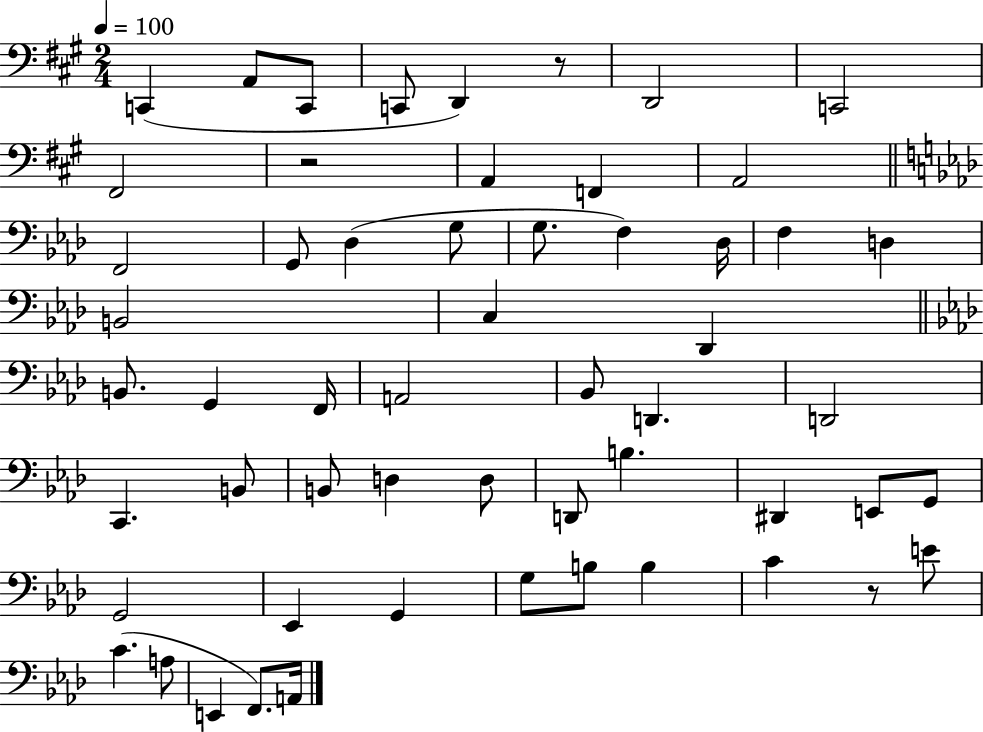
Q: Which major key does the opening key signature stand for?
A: A major